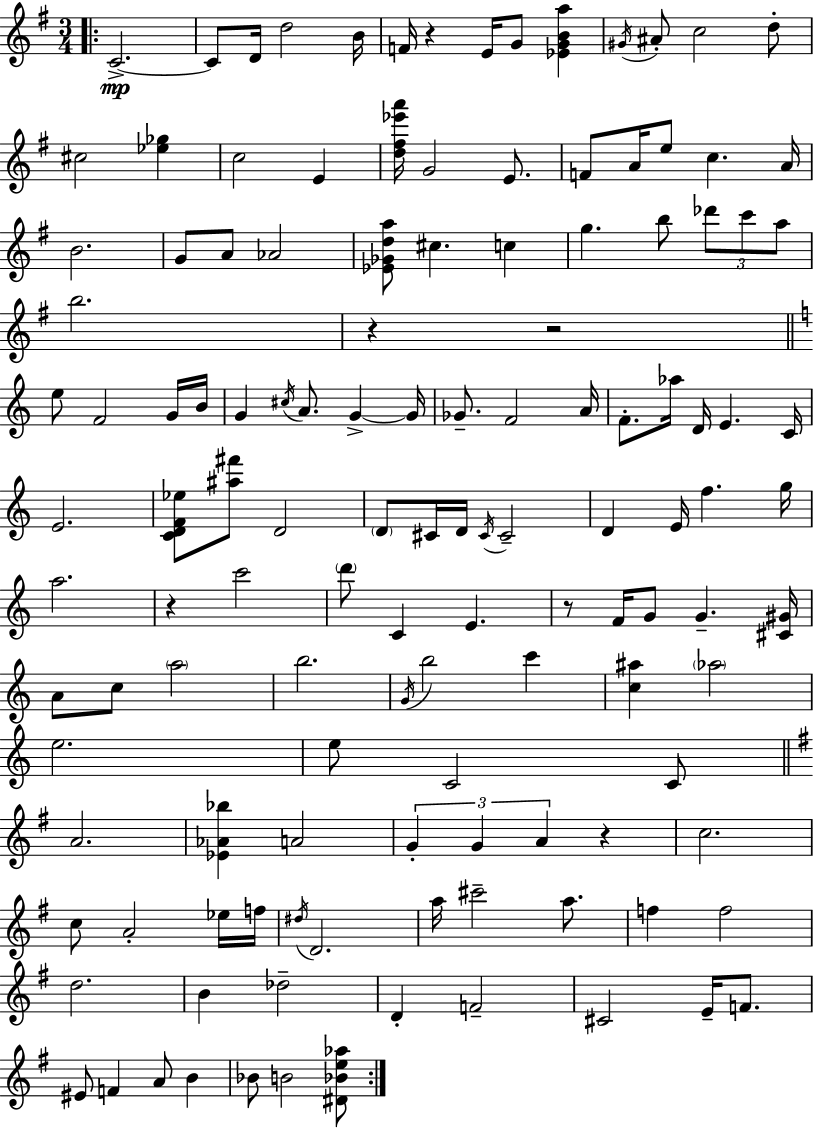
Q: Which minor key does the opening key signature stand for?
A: E minor